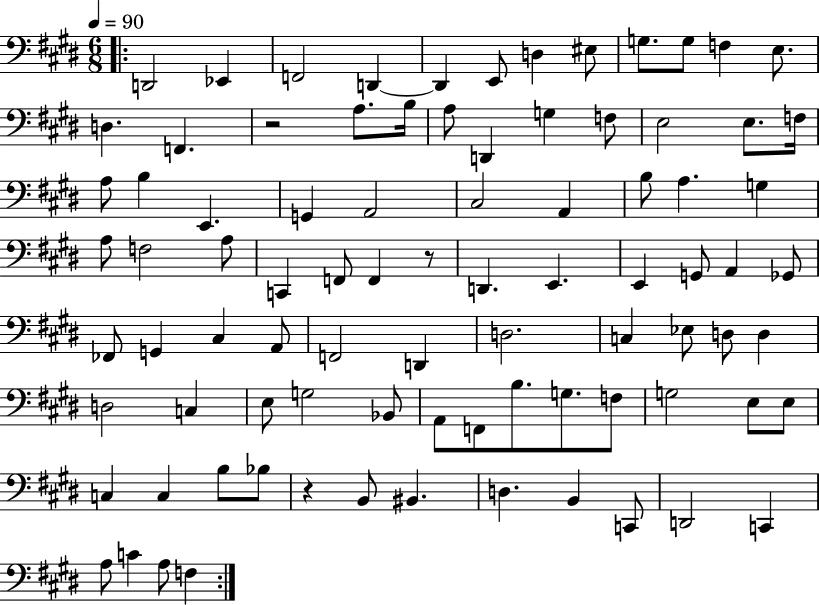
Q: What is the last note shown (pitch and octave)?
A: F3